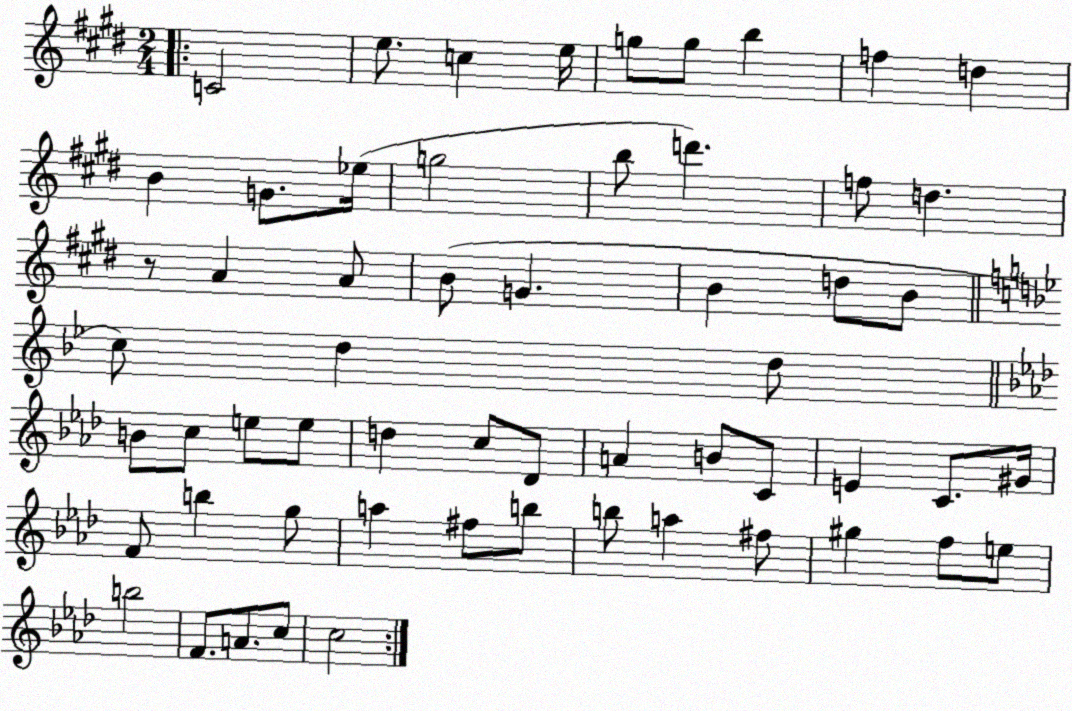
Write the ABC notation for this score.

X:1
T:
M:2/4
L:1/8
K:E
|: =C4 | e3/2 =c2 e/2 | =g =g b2 | =f2 =d2 |
B2 =G3/2 (_e/2 | =g4 | b =d'3) | =f =d3 |
z A2 A | (B =G3 | B2 =d B ||
K:Bb
c) d2 d ||
K:Ab
=B c =e =e | =d2 c _D | =A2 =B C | =E2 C3/2 ^G/2 |
F =b2 g | =a2 ^f =b | =b =a2 ^f | ^g2 f =e |
=b4 | F3/2 =A3/2 c | c4 :|